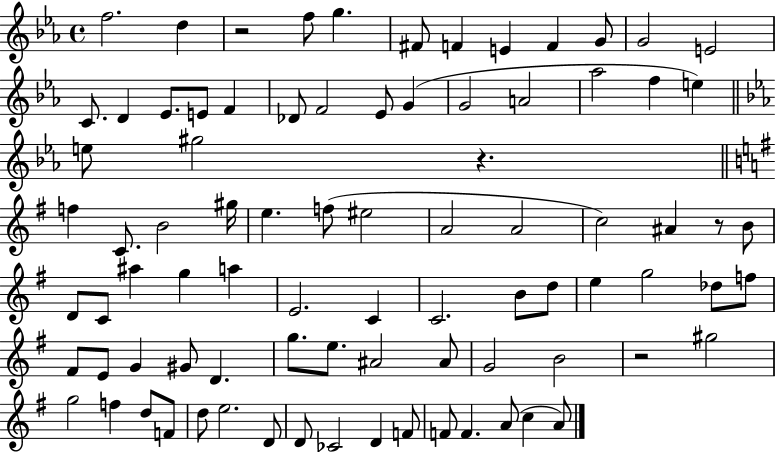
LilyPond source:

{
  \clef treble
  \time 4/4
  \defaultTimeSignature
  \key ees \major
  f''2. d''4 | r2 f''8 g''4. | fis'8 f'4 e'4 f'4 g'8 | g'2 e'2 | \break c'8. d'4 ees'8. e'8 f'4 | des'8 f'2 ees'8 g'4( | g'2 a'2 | aes''2 f''4 e''4) | \break \bar "||" \break \key c \minor e''8 gis''2 r4. | \bar "||" \break \key g \major f''4 c'8. b'2 gis''16 | e''4. f''8( eis''2 | a'2 a'2 | c''2) ais'4 r8 b'8 | \break d'8 c'8 ais''4 g''4 a''4 | e'2. c'4 | c'2. b'8 d''8 | e''4 g''2 des''8 f''8 | \break fis'8 e'8 g'4 gis'8 d'4. | g''8. e''8. ais'2 ais'8 | g'2 b'2 | r2 gis''2 | \break g''2 f''4 d''8 f'8 | d''8 e''2. d'8 | d'8 ces'2 d'4 f'8 | f'8 f'4. a'8( c''4 a'8) | \break \bar "|."
}